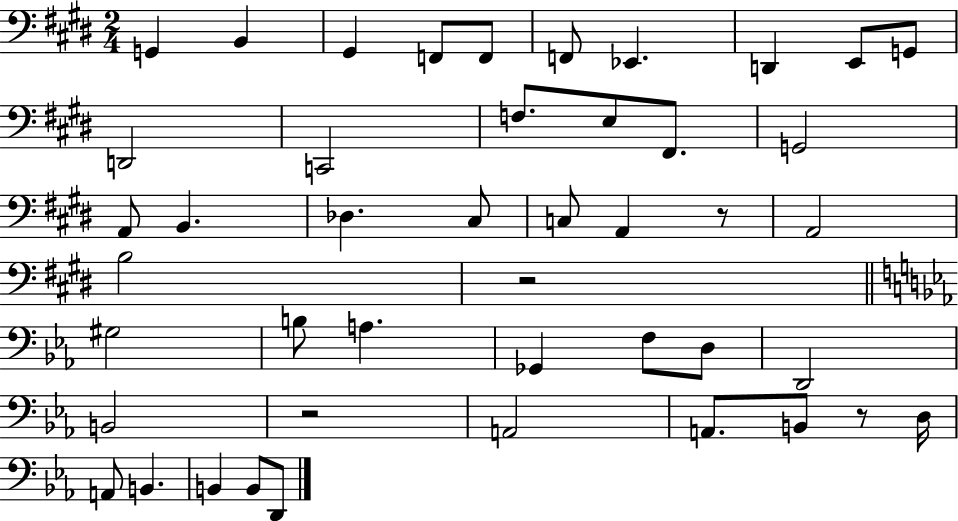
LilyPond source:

{
  \clef bass
  \numericTimeSignature
  \time 2/4
  \key e \major
  g,4 b,4 | gis,4 f,8 f,8 | f,8 ees,4. | d,4 e,8 g,8 | \break d,2 | c,2 | f8. e8 fis,8. | g,2 | \break a,8 b,4. | des4. cis8 | c8 a,4 r8 | a,2 | \break b2 | r2 | \bar "||" \break \key c \minor gis2 | b8 a4. | ges,4 f8 d8 | d,2 | \break b,2 | r2 | a,2 | a,8. b,8 r8 d16 | \break a,8 b,4. | b,4 b,8 d,8 | \bar "|."
}